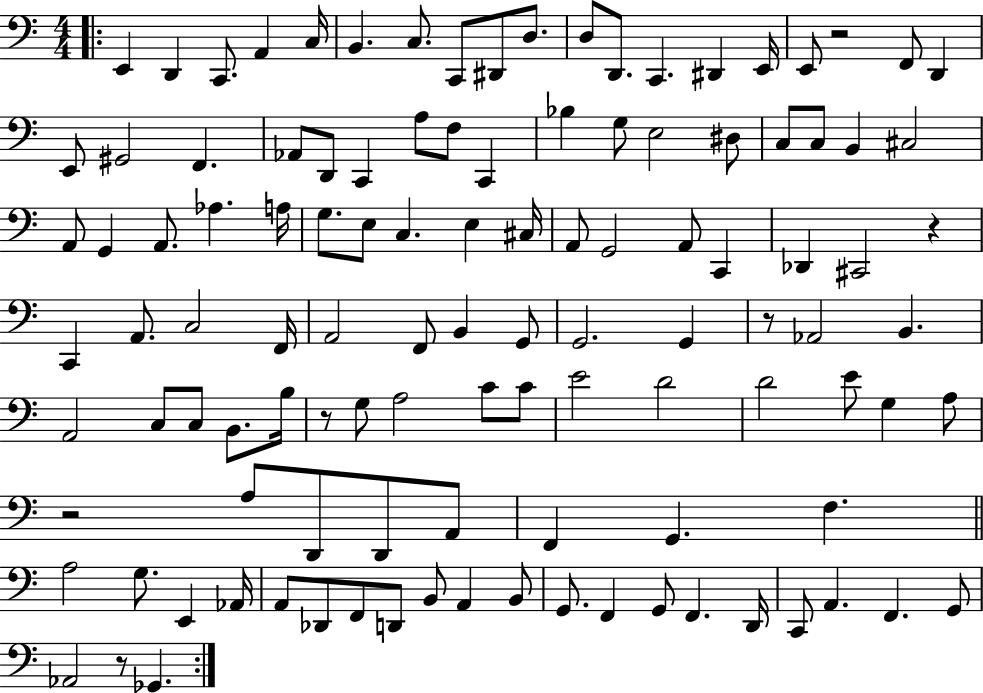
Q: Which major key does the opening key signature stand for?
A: C major